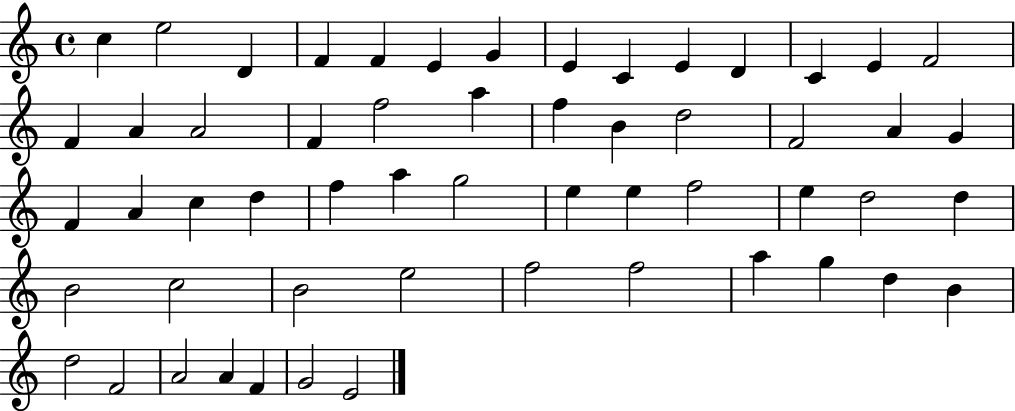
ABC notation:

X:1
T:
M:C
L:1/8
K:C
c2 e4 D2 | F2 F2 E2 G2 | E2 C2 E2 D2 | C2 E2 F4 |
F2 A2 A4 | F2 f4 a2 | f2 B2 d4 | F4 A2 G2 |
F2 A2 c2 d2 | f2 a2 g4 | e2 e2 f4 | e2 d4 d2 |
B4 c4 | B4 e4 | f4 f4 | a2 g2 d2 B2 |
d4 F4 | A4 A2 F2 | G4 E4 |]